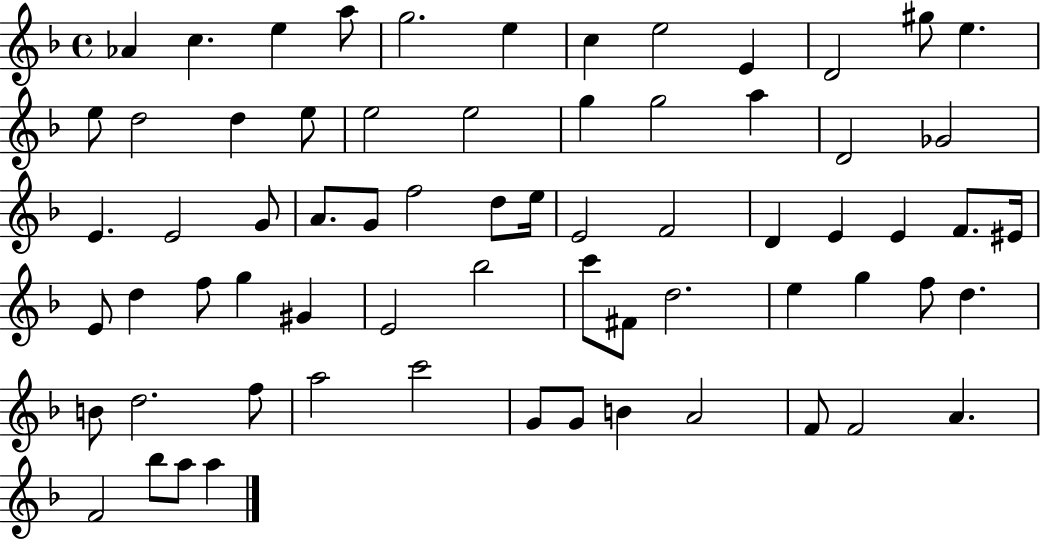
{
  \clef treble
  \time 4/4
  \defaultTimeSignature
  \key f \major
  aes'4 c''4. e''4 a''8 | g''2. e''4 | c''4 e''2 e'4 | d'2 gis''8 e''4. | \break e''8 d''2 d''4 e''8 | e''2 e''2 | g''4 g''2 a''4 | d'2 ges'2 | \break e'4. e'2 g'8 | a'8. g'8 f''2 d''8 e''16 | e'2 f'2 | d'4 e'4 e'4 f'8. eis'16 | \break e'8 d''4 f''8 g''4 gis'4 | e'2 bes''2 | c'''8 fis'8 d''2. | e''4 g''4 f''8 d''4. | \break b'8 d''2. f''8 | a''2 c'''2 | g'8 g'8 b'4 a'2 | f'8 f'2 a'4. | \break f'2 bes''8 a''8 a''4 | \bar "|."
}